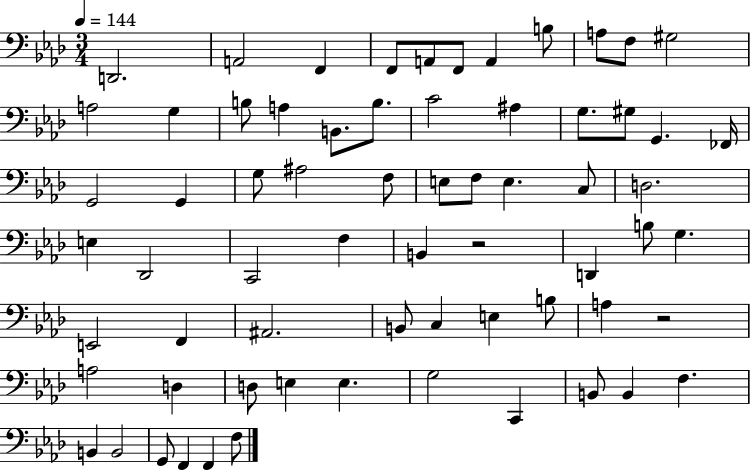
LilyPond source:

{
  \clef bass
  \numericTimeSignature
  \time 3/4
  \key aes \major
  \tempo 4 = 144
  d,2. | a,2 f,4 | f,8 a,8 f,8 a,4 b8 | a8 f8 gis2 | \break a2 g4 | b8 a4 b,8. b8. | c'2 ais4 | g8. gis8 g,4. fes,16 | \break g,2 g,4 | g8 ais2 f8 | e8 f8 e4. c8 | d2. | \break e4 des,2 | c,2 f4 | b,4 r2 | d,4 b8 g4. | \break e,2 f,4 | ais,2. | b,8 c4 e4 b8 | a4 r2 | \break a2 d4 | d8 e4 e4. | g2 c,4 | b,8 b,4 f4. | \break b,4 b,2 | g,8 f,4 f,4 f8 | \bar "|."
}